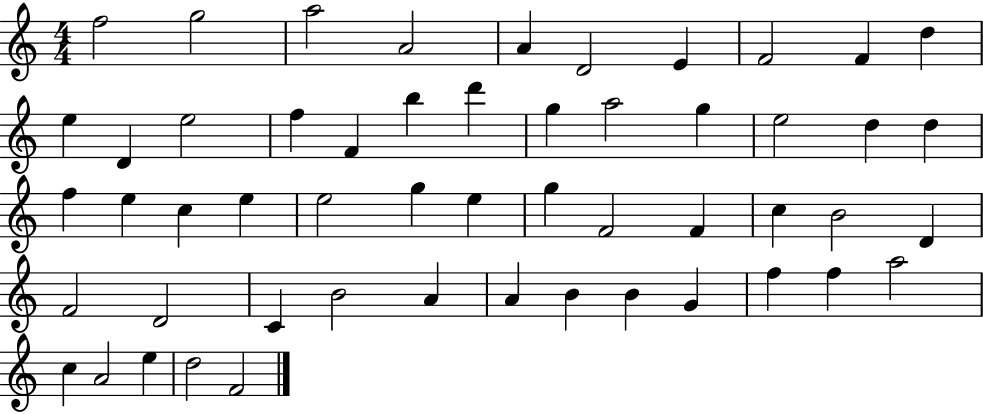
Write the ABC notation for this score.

X:1
T:
M:4/4
L:1/8
K:C
f4 g4 | a4 A4 | A2 D4 E2 | F4 F2 d2 |
e2 D2 e4 | f2 F2 b2 d'2 | g2 a4 g2 | e4 d2 d2 |
f2 e2 c2 e2 | e4 g2 e2 | g2 F4 F2 | c2 B4 D2 |
F4 D4 | C2 B4 A2 | A2 B2 B2 G2 | f2 f2 a4 |
c2 A4 e2 | d4 F4 |]